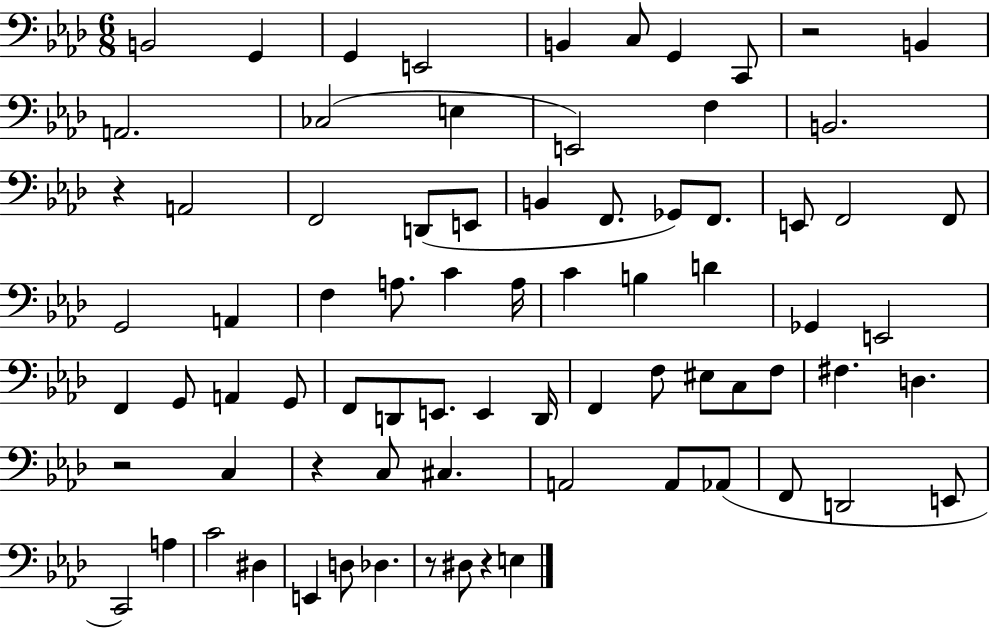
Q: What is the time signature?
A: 6/8